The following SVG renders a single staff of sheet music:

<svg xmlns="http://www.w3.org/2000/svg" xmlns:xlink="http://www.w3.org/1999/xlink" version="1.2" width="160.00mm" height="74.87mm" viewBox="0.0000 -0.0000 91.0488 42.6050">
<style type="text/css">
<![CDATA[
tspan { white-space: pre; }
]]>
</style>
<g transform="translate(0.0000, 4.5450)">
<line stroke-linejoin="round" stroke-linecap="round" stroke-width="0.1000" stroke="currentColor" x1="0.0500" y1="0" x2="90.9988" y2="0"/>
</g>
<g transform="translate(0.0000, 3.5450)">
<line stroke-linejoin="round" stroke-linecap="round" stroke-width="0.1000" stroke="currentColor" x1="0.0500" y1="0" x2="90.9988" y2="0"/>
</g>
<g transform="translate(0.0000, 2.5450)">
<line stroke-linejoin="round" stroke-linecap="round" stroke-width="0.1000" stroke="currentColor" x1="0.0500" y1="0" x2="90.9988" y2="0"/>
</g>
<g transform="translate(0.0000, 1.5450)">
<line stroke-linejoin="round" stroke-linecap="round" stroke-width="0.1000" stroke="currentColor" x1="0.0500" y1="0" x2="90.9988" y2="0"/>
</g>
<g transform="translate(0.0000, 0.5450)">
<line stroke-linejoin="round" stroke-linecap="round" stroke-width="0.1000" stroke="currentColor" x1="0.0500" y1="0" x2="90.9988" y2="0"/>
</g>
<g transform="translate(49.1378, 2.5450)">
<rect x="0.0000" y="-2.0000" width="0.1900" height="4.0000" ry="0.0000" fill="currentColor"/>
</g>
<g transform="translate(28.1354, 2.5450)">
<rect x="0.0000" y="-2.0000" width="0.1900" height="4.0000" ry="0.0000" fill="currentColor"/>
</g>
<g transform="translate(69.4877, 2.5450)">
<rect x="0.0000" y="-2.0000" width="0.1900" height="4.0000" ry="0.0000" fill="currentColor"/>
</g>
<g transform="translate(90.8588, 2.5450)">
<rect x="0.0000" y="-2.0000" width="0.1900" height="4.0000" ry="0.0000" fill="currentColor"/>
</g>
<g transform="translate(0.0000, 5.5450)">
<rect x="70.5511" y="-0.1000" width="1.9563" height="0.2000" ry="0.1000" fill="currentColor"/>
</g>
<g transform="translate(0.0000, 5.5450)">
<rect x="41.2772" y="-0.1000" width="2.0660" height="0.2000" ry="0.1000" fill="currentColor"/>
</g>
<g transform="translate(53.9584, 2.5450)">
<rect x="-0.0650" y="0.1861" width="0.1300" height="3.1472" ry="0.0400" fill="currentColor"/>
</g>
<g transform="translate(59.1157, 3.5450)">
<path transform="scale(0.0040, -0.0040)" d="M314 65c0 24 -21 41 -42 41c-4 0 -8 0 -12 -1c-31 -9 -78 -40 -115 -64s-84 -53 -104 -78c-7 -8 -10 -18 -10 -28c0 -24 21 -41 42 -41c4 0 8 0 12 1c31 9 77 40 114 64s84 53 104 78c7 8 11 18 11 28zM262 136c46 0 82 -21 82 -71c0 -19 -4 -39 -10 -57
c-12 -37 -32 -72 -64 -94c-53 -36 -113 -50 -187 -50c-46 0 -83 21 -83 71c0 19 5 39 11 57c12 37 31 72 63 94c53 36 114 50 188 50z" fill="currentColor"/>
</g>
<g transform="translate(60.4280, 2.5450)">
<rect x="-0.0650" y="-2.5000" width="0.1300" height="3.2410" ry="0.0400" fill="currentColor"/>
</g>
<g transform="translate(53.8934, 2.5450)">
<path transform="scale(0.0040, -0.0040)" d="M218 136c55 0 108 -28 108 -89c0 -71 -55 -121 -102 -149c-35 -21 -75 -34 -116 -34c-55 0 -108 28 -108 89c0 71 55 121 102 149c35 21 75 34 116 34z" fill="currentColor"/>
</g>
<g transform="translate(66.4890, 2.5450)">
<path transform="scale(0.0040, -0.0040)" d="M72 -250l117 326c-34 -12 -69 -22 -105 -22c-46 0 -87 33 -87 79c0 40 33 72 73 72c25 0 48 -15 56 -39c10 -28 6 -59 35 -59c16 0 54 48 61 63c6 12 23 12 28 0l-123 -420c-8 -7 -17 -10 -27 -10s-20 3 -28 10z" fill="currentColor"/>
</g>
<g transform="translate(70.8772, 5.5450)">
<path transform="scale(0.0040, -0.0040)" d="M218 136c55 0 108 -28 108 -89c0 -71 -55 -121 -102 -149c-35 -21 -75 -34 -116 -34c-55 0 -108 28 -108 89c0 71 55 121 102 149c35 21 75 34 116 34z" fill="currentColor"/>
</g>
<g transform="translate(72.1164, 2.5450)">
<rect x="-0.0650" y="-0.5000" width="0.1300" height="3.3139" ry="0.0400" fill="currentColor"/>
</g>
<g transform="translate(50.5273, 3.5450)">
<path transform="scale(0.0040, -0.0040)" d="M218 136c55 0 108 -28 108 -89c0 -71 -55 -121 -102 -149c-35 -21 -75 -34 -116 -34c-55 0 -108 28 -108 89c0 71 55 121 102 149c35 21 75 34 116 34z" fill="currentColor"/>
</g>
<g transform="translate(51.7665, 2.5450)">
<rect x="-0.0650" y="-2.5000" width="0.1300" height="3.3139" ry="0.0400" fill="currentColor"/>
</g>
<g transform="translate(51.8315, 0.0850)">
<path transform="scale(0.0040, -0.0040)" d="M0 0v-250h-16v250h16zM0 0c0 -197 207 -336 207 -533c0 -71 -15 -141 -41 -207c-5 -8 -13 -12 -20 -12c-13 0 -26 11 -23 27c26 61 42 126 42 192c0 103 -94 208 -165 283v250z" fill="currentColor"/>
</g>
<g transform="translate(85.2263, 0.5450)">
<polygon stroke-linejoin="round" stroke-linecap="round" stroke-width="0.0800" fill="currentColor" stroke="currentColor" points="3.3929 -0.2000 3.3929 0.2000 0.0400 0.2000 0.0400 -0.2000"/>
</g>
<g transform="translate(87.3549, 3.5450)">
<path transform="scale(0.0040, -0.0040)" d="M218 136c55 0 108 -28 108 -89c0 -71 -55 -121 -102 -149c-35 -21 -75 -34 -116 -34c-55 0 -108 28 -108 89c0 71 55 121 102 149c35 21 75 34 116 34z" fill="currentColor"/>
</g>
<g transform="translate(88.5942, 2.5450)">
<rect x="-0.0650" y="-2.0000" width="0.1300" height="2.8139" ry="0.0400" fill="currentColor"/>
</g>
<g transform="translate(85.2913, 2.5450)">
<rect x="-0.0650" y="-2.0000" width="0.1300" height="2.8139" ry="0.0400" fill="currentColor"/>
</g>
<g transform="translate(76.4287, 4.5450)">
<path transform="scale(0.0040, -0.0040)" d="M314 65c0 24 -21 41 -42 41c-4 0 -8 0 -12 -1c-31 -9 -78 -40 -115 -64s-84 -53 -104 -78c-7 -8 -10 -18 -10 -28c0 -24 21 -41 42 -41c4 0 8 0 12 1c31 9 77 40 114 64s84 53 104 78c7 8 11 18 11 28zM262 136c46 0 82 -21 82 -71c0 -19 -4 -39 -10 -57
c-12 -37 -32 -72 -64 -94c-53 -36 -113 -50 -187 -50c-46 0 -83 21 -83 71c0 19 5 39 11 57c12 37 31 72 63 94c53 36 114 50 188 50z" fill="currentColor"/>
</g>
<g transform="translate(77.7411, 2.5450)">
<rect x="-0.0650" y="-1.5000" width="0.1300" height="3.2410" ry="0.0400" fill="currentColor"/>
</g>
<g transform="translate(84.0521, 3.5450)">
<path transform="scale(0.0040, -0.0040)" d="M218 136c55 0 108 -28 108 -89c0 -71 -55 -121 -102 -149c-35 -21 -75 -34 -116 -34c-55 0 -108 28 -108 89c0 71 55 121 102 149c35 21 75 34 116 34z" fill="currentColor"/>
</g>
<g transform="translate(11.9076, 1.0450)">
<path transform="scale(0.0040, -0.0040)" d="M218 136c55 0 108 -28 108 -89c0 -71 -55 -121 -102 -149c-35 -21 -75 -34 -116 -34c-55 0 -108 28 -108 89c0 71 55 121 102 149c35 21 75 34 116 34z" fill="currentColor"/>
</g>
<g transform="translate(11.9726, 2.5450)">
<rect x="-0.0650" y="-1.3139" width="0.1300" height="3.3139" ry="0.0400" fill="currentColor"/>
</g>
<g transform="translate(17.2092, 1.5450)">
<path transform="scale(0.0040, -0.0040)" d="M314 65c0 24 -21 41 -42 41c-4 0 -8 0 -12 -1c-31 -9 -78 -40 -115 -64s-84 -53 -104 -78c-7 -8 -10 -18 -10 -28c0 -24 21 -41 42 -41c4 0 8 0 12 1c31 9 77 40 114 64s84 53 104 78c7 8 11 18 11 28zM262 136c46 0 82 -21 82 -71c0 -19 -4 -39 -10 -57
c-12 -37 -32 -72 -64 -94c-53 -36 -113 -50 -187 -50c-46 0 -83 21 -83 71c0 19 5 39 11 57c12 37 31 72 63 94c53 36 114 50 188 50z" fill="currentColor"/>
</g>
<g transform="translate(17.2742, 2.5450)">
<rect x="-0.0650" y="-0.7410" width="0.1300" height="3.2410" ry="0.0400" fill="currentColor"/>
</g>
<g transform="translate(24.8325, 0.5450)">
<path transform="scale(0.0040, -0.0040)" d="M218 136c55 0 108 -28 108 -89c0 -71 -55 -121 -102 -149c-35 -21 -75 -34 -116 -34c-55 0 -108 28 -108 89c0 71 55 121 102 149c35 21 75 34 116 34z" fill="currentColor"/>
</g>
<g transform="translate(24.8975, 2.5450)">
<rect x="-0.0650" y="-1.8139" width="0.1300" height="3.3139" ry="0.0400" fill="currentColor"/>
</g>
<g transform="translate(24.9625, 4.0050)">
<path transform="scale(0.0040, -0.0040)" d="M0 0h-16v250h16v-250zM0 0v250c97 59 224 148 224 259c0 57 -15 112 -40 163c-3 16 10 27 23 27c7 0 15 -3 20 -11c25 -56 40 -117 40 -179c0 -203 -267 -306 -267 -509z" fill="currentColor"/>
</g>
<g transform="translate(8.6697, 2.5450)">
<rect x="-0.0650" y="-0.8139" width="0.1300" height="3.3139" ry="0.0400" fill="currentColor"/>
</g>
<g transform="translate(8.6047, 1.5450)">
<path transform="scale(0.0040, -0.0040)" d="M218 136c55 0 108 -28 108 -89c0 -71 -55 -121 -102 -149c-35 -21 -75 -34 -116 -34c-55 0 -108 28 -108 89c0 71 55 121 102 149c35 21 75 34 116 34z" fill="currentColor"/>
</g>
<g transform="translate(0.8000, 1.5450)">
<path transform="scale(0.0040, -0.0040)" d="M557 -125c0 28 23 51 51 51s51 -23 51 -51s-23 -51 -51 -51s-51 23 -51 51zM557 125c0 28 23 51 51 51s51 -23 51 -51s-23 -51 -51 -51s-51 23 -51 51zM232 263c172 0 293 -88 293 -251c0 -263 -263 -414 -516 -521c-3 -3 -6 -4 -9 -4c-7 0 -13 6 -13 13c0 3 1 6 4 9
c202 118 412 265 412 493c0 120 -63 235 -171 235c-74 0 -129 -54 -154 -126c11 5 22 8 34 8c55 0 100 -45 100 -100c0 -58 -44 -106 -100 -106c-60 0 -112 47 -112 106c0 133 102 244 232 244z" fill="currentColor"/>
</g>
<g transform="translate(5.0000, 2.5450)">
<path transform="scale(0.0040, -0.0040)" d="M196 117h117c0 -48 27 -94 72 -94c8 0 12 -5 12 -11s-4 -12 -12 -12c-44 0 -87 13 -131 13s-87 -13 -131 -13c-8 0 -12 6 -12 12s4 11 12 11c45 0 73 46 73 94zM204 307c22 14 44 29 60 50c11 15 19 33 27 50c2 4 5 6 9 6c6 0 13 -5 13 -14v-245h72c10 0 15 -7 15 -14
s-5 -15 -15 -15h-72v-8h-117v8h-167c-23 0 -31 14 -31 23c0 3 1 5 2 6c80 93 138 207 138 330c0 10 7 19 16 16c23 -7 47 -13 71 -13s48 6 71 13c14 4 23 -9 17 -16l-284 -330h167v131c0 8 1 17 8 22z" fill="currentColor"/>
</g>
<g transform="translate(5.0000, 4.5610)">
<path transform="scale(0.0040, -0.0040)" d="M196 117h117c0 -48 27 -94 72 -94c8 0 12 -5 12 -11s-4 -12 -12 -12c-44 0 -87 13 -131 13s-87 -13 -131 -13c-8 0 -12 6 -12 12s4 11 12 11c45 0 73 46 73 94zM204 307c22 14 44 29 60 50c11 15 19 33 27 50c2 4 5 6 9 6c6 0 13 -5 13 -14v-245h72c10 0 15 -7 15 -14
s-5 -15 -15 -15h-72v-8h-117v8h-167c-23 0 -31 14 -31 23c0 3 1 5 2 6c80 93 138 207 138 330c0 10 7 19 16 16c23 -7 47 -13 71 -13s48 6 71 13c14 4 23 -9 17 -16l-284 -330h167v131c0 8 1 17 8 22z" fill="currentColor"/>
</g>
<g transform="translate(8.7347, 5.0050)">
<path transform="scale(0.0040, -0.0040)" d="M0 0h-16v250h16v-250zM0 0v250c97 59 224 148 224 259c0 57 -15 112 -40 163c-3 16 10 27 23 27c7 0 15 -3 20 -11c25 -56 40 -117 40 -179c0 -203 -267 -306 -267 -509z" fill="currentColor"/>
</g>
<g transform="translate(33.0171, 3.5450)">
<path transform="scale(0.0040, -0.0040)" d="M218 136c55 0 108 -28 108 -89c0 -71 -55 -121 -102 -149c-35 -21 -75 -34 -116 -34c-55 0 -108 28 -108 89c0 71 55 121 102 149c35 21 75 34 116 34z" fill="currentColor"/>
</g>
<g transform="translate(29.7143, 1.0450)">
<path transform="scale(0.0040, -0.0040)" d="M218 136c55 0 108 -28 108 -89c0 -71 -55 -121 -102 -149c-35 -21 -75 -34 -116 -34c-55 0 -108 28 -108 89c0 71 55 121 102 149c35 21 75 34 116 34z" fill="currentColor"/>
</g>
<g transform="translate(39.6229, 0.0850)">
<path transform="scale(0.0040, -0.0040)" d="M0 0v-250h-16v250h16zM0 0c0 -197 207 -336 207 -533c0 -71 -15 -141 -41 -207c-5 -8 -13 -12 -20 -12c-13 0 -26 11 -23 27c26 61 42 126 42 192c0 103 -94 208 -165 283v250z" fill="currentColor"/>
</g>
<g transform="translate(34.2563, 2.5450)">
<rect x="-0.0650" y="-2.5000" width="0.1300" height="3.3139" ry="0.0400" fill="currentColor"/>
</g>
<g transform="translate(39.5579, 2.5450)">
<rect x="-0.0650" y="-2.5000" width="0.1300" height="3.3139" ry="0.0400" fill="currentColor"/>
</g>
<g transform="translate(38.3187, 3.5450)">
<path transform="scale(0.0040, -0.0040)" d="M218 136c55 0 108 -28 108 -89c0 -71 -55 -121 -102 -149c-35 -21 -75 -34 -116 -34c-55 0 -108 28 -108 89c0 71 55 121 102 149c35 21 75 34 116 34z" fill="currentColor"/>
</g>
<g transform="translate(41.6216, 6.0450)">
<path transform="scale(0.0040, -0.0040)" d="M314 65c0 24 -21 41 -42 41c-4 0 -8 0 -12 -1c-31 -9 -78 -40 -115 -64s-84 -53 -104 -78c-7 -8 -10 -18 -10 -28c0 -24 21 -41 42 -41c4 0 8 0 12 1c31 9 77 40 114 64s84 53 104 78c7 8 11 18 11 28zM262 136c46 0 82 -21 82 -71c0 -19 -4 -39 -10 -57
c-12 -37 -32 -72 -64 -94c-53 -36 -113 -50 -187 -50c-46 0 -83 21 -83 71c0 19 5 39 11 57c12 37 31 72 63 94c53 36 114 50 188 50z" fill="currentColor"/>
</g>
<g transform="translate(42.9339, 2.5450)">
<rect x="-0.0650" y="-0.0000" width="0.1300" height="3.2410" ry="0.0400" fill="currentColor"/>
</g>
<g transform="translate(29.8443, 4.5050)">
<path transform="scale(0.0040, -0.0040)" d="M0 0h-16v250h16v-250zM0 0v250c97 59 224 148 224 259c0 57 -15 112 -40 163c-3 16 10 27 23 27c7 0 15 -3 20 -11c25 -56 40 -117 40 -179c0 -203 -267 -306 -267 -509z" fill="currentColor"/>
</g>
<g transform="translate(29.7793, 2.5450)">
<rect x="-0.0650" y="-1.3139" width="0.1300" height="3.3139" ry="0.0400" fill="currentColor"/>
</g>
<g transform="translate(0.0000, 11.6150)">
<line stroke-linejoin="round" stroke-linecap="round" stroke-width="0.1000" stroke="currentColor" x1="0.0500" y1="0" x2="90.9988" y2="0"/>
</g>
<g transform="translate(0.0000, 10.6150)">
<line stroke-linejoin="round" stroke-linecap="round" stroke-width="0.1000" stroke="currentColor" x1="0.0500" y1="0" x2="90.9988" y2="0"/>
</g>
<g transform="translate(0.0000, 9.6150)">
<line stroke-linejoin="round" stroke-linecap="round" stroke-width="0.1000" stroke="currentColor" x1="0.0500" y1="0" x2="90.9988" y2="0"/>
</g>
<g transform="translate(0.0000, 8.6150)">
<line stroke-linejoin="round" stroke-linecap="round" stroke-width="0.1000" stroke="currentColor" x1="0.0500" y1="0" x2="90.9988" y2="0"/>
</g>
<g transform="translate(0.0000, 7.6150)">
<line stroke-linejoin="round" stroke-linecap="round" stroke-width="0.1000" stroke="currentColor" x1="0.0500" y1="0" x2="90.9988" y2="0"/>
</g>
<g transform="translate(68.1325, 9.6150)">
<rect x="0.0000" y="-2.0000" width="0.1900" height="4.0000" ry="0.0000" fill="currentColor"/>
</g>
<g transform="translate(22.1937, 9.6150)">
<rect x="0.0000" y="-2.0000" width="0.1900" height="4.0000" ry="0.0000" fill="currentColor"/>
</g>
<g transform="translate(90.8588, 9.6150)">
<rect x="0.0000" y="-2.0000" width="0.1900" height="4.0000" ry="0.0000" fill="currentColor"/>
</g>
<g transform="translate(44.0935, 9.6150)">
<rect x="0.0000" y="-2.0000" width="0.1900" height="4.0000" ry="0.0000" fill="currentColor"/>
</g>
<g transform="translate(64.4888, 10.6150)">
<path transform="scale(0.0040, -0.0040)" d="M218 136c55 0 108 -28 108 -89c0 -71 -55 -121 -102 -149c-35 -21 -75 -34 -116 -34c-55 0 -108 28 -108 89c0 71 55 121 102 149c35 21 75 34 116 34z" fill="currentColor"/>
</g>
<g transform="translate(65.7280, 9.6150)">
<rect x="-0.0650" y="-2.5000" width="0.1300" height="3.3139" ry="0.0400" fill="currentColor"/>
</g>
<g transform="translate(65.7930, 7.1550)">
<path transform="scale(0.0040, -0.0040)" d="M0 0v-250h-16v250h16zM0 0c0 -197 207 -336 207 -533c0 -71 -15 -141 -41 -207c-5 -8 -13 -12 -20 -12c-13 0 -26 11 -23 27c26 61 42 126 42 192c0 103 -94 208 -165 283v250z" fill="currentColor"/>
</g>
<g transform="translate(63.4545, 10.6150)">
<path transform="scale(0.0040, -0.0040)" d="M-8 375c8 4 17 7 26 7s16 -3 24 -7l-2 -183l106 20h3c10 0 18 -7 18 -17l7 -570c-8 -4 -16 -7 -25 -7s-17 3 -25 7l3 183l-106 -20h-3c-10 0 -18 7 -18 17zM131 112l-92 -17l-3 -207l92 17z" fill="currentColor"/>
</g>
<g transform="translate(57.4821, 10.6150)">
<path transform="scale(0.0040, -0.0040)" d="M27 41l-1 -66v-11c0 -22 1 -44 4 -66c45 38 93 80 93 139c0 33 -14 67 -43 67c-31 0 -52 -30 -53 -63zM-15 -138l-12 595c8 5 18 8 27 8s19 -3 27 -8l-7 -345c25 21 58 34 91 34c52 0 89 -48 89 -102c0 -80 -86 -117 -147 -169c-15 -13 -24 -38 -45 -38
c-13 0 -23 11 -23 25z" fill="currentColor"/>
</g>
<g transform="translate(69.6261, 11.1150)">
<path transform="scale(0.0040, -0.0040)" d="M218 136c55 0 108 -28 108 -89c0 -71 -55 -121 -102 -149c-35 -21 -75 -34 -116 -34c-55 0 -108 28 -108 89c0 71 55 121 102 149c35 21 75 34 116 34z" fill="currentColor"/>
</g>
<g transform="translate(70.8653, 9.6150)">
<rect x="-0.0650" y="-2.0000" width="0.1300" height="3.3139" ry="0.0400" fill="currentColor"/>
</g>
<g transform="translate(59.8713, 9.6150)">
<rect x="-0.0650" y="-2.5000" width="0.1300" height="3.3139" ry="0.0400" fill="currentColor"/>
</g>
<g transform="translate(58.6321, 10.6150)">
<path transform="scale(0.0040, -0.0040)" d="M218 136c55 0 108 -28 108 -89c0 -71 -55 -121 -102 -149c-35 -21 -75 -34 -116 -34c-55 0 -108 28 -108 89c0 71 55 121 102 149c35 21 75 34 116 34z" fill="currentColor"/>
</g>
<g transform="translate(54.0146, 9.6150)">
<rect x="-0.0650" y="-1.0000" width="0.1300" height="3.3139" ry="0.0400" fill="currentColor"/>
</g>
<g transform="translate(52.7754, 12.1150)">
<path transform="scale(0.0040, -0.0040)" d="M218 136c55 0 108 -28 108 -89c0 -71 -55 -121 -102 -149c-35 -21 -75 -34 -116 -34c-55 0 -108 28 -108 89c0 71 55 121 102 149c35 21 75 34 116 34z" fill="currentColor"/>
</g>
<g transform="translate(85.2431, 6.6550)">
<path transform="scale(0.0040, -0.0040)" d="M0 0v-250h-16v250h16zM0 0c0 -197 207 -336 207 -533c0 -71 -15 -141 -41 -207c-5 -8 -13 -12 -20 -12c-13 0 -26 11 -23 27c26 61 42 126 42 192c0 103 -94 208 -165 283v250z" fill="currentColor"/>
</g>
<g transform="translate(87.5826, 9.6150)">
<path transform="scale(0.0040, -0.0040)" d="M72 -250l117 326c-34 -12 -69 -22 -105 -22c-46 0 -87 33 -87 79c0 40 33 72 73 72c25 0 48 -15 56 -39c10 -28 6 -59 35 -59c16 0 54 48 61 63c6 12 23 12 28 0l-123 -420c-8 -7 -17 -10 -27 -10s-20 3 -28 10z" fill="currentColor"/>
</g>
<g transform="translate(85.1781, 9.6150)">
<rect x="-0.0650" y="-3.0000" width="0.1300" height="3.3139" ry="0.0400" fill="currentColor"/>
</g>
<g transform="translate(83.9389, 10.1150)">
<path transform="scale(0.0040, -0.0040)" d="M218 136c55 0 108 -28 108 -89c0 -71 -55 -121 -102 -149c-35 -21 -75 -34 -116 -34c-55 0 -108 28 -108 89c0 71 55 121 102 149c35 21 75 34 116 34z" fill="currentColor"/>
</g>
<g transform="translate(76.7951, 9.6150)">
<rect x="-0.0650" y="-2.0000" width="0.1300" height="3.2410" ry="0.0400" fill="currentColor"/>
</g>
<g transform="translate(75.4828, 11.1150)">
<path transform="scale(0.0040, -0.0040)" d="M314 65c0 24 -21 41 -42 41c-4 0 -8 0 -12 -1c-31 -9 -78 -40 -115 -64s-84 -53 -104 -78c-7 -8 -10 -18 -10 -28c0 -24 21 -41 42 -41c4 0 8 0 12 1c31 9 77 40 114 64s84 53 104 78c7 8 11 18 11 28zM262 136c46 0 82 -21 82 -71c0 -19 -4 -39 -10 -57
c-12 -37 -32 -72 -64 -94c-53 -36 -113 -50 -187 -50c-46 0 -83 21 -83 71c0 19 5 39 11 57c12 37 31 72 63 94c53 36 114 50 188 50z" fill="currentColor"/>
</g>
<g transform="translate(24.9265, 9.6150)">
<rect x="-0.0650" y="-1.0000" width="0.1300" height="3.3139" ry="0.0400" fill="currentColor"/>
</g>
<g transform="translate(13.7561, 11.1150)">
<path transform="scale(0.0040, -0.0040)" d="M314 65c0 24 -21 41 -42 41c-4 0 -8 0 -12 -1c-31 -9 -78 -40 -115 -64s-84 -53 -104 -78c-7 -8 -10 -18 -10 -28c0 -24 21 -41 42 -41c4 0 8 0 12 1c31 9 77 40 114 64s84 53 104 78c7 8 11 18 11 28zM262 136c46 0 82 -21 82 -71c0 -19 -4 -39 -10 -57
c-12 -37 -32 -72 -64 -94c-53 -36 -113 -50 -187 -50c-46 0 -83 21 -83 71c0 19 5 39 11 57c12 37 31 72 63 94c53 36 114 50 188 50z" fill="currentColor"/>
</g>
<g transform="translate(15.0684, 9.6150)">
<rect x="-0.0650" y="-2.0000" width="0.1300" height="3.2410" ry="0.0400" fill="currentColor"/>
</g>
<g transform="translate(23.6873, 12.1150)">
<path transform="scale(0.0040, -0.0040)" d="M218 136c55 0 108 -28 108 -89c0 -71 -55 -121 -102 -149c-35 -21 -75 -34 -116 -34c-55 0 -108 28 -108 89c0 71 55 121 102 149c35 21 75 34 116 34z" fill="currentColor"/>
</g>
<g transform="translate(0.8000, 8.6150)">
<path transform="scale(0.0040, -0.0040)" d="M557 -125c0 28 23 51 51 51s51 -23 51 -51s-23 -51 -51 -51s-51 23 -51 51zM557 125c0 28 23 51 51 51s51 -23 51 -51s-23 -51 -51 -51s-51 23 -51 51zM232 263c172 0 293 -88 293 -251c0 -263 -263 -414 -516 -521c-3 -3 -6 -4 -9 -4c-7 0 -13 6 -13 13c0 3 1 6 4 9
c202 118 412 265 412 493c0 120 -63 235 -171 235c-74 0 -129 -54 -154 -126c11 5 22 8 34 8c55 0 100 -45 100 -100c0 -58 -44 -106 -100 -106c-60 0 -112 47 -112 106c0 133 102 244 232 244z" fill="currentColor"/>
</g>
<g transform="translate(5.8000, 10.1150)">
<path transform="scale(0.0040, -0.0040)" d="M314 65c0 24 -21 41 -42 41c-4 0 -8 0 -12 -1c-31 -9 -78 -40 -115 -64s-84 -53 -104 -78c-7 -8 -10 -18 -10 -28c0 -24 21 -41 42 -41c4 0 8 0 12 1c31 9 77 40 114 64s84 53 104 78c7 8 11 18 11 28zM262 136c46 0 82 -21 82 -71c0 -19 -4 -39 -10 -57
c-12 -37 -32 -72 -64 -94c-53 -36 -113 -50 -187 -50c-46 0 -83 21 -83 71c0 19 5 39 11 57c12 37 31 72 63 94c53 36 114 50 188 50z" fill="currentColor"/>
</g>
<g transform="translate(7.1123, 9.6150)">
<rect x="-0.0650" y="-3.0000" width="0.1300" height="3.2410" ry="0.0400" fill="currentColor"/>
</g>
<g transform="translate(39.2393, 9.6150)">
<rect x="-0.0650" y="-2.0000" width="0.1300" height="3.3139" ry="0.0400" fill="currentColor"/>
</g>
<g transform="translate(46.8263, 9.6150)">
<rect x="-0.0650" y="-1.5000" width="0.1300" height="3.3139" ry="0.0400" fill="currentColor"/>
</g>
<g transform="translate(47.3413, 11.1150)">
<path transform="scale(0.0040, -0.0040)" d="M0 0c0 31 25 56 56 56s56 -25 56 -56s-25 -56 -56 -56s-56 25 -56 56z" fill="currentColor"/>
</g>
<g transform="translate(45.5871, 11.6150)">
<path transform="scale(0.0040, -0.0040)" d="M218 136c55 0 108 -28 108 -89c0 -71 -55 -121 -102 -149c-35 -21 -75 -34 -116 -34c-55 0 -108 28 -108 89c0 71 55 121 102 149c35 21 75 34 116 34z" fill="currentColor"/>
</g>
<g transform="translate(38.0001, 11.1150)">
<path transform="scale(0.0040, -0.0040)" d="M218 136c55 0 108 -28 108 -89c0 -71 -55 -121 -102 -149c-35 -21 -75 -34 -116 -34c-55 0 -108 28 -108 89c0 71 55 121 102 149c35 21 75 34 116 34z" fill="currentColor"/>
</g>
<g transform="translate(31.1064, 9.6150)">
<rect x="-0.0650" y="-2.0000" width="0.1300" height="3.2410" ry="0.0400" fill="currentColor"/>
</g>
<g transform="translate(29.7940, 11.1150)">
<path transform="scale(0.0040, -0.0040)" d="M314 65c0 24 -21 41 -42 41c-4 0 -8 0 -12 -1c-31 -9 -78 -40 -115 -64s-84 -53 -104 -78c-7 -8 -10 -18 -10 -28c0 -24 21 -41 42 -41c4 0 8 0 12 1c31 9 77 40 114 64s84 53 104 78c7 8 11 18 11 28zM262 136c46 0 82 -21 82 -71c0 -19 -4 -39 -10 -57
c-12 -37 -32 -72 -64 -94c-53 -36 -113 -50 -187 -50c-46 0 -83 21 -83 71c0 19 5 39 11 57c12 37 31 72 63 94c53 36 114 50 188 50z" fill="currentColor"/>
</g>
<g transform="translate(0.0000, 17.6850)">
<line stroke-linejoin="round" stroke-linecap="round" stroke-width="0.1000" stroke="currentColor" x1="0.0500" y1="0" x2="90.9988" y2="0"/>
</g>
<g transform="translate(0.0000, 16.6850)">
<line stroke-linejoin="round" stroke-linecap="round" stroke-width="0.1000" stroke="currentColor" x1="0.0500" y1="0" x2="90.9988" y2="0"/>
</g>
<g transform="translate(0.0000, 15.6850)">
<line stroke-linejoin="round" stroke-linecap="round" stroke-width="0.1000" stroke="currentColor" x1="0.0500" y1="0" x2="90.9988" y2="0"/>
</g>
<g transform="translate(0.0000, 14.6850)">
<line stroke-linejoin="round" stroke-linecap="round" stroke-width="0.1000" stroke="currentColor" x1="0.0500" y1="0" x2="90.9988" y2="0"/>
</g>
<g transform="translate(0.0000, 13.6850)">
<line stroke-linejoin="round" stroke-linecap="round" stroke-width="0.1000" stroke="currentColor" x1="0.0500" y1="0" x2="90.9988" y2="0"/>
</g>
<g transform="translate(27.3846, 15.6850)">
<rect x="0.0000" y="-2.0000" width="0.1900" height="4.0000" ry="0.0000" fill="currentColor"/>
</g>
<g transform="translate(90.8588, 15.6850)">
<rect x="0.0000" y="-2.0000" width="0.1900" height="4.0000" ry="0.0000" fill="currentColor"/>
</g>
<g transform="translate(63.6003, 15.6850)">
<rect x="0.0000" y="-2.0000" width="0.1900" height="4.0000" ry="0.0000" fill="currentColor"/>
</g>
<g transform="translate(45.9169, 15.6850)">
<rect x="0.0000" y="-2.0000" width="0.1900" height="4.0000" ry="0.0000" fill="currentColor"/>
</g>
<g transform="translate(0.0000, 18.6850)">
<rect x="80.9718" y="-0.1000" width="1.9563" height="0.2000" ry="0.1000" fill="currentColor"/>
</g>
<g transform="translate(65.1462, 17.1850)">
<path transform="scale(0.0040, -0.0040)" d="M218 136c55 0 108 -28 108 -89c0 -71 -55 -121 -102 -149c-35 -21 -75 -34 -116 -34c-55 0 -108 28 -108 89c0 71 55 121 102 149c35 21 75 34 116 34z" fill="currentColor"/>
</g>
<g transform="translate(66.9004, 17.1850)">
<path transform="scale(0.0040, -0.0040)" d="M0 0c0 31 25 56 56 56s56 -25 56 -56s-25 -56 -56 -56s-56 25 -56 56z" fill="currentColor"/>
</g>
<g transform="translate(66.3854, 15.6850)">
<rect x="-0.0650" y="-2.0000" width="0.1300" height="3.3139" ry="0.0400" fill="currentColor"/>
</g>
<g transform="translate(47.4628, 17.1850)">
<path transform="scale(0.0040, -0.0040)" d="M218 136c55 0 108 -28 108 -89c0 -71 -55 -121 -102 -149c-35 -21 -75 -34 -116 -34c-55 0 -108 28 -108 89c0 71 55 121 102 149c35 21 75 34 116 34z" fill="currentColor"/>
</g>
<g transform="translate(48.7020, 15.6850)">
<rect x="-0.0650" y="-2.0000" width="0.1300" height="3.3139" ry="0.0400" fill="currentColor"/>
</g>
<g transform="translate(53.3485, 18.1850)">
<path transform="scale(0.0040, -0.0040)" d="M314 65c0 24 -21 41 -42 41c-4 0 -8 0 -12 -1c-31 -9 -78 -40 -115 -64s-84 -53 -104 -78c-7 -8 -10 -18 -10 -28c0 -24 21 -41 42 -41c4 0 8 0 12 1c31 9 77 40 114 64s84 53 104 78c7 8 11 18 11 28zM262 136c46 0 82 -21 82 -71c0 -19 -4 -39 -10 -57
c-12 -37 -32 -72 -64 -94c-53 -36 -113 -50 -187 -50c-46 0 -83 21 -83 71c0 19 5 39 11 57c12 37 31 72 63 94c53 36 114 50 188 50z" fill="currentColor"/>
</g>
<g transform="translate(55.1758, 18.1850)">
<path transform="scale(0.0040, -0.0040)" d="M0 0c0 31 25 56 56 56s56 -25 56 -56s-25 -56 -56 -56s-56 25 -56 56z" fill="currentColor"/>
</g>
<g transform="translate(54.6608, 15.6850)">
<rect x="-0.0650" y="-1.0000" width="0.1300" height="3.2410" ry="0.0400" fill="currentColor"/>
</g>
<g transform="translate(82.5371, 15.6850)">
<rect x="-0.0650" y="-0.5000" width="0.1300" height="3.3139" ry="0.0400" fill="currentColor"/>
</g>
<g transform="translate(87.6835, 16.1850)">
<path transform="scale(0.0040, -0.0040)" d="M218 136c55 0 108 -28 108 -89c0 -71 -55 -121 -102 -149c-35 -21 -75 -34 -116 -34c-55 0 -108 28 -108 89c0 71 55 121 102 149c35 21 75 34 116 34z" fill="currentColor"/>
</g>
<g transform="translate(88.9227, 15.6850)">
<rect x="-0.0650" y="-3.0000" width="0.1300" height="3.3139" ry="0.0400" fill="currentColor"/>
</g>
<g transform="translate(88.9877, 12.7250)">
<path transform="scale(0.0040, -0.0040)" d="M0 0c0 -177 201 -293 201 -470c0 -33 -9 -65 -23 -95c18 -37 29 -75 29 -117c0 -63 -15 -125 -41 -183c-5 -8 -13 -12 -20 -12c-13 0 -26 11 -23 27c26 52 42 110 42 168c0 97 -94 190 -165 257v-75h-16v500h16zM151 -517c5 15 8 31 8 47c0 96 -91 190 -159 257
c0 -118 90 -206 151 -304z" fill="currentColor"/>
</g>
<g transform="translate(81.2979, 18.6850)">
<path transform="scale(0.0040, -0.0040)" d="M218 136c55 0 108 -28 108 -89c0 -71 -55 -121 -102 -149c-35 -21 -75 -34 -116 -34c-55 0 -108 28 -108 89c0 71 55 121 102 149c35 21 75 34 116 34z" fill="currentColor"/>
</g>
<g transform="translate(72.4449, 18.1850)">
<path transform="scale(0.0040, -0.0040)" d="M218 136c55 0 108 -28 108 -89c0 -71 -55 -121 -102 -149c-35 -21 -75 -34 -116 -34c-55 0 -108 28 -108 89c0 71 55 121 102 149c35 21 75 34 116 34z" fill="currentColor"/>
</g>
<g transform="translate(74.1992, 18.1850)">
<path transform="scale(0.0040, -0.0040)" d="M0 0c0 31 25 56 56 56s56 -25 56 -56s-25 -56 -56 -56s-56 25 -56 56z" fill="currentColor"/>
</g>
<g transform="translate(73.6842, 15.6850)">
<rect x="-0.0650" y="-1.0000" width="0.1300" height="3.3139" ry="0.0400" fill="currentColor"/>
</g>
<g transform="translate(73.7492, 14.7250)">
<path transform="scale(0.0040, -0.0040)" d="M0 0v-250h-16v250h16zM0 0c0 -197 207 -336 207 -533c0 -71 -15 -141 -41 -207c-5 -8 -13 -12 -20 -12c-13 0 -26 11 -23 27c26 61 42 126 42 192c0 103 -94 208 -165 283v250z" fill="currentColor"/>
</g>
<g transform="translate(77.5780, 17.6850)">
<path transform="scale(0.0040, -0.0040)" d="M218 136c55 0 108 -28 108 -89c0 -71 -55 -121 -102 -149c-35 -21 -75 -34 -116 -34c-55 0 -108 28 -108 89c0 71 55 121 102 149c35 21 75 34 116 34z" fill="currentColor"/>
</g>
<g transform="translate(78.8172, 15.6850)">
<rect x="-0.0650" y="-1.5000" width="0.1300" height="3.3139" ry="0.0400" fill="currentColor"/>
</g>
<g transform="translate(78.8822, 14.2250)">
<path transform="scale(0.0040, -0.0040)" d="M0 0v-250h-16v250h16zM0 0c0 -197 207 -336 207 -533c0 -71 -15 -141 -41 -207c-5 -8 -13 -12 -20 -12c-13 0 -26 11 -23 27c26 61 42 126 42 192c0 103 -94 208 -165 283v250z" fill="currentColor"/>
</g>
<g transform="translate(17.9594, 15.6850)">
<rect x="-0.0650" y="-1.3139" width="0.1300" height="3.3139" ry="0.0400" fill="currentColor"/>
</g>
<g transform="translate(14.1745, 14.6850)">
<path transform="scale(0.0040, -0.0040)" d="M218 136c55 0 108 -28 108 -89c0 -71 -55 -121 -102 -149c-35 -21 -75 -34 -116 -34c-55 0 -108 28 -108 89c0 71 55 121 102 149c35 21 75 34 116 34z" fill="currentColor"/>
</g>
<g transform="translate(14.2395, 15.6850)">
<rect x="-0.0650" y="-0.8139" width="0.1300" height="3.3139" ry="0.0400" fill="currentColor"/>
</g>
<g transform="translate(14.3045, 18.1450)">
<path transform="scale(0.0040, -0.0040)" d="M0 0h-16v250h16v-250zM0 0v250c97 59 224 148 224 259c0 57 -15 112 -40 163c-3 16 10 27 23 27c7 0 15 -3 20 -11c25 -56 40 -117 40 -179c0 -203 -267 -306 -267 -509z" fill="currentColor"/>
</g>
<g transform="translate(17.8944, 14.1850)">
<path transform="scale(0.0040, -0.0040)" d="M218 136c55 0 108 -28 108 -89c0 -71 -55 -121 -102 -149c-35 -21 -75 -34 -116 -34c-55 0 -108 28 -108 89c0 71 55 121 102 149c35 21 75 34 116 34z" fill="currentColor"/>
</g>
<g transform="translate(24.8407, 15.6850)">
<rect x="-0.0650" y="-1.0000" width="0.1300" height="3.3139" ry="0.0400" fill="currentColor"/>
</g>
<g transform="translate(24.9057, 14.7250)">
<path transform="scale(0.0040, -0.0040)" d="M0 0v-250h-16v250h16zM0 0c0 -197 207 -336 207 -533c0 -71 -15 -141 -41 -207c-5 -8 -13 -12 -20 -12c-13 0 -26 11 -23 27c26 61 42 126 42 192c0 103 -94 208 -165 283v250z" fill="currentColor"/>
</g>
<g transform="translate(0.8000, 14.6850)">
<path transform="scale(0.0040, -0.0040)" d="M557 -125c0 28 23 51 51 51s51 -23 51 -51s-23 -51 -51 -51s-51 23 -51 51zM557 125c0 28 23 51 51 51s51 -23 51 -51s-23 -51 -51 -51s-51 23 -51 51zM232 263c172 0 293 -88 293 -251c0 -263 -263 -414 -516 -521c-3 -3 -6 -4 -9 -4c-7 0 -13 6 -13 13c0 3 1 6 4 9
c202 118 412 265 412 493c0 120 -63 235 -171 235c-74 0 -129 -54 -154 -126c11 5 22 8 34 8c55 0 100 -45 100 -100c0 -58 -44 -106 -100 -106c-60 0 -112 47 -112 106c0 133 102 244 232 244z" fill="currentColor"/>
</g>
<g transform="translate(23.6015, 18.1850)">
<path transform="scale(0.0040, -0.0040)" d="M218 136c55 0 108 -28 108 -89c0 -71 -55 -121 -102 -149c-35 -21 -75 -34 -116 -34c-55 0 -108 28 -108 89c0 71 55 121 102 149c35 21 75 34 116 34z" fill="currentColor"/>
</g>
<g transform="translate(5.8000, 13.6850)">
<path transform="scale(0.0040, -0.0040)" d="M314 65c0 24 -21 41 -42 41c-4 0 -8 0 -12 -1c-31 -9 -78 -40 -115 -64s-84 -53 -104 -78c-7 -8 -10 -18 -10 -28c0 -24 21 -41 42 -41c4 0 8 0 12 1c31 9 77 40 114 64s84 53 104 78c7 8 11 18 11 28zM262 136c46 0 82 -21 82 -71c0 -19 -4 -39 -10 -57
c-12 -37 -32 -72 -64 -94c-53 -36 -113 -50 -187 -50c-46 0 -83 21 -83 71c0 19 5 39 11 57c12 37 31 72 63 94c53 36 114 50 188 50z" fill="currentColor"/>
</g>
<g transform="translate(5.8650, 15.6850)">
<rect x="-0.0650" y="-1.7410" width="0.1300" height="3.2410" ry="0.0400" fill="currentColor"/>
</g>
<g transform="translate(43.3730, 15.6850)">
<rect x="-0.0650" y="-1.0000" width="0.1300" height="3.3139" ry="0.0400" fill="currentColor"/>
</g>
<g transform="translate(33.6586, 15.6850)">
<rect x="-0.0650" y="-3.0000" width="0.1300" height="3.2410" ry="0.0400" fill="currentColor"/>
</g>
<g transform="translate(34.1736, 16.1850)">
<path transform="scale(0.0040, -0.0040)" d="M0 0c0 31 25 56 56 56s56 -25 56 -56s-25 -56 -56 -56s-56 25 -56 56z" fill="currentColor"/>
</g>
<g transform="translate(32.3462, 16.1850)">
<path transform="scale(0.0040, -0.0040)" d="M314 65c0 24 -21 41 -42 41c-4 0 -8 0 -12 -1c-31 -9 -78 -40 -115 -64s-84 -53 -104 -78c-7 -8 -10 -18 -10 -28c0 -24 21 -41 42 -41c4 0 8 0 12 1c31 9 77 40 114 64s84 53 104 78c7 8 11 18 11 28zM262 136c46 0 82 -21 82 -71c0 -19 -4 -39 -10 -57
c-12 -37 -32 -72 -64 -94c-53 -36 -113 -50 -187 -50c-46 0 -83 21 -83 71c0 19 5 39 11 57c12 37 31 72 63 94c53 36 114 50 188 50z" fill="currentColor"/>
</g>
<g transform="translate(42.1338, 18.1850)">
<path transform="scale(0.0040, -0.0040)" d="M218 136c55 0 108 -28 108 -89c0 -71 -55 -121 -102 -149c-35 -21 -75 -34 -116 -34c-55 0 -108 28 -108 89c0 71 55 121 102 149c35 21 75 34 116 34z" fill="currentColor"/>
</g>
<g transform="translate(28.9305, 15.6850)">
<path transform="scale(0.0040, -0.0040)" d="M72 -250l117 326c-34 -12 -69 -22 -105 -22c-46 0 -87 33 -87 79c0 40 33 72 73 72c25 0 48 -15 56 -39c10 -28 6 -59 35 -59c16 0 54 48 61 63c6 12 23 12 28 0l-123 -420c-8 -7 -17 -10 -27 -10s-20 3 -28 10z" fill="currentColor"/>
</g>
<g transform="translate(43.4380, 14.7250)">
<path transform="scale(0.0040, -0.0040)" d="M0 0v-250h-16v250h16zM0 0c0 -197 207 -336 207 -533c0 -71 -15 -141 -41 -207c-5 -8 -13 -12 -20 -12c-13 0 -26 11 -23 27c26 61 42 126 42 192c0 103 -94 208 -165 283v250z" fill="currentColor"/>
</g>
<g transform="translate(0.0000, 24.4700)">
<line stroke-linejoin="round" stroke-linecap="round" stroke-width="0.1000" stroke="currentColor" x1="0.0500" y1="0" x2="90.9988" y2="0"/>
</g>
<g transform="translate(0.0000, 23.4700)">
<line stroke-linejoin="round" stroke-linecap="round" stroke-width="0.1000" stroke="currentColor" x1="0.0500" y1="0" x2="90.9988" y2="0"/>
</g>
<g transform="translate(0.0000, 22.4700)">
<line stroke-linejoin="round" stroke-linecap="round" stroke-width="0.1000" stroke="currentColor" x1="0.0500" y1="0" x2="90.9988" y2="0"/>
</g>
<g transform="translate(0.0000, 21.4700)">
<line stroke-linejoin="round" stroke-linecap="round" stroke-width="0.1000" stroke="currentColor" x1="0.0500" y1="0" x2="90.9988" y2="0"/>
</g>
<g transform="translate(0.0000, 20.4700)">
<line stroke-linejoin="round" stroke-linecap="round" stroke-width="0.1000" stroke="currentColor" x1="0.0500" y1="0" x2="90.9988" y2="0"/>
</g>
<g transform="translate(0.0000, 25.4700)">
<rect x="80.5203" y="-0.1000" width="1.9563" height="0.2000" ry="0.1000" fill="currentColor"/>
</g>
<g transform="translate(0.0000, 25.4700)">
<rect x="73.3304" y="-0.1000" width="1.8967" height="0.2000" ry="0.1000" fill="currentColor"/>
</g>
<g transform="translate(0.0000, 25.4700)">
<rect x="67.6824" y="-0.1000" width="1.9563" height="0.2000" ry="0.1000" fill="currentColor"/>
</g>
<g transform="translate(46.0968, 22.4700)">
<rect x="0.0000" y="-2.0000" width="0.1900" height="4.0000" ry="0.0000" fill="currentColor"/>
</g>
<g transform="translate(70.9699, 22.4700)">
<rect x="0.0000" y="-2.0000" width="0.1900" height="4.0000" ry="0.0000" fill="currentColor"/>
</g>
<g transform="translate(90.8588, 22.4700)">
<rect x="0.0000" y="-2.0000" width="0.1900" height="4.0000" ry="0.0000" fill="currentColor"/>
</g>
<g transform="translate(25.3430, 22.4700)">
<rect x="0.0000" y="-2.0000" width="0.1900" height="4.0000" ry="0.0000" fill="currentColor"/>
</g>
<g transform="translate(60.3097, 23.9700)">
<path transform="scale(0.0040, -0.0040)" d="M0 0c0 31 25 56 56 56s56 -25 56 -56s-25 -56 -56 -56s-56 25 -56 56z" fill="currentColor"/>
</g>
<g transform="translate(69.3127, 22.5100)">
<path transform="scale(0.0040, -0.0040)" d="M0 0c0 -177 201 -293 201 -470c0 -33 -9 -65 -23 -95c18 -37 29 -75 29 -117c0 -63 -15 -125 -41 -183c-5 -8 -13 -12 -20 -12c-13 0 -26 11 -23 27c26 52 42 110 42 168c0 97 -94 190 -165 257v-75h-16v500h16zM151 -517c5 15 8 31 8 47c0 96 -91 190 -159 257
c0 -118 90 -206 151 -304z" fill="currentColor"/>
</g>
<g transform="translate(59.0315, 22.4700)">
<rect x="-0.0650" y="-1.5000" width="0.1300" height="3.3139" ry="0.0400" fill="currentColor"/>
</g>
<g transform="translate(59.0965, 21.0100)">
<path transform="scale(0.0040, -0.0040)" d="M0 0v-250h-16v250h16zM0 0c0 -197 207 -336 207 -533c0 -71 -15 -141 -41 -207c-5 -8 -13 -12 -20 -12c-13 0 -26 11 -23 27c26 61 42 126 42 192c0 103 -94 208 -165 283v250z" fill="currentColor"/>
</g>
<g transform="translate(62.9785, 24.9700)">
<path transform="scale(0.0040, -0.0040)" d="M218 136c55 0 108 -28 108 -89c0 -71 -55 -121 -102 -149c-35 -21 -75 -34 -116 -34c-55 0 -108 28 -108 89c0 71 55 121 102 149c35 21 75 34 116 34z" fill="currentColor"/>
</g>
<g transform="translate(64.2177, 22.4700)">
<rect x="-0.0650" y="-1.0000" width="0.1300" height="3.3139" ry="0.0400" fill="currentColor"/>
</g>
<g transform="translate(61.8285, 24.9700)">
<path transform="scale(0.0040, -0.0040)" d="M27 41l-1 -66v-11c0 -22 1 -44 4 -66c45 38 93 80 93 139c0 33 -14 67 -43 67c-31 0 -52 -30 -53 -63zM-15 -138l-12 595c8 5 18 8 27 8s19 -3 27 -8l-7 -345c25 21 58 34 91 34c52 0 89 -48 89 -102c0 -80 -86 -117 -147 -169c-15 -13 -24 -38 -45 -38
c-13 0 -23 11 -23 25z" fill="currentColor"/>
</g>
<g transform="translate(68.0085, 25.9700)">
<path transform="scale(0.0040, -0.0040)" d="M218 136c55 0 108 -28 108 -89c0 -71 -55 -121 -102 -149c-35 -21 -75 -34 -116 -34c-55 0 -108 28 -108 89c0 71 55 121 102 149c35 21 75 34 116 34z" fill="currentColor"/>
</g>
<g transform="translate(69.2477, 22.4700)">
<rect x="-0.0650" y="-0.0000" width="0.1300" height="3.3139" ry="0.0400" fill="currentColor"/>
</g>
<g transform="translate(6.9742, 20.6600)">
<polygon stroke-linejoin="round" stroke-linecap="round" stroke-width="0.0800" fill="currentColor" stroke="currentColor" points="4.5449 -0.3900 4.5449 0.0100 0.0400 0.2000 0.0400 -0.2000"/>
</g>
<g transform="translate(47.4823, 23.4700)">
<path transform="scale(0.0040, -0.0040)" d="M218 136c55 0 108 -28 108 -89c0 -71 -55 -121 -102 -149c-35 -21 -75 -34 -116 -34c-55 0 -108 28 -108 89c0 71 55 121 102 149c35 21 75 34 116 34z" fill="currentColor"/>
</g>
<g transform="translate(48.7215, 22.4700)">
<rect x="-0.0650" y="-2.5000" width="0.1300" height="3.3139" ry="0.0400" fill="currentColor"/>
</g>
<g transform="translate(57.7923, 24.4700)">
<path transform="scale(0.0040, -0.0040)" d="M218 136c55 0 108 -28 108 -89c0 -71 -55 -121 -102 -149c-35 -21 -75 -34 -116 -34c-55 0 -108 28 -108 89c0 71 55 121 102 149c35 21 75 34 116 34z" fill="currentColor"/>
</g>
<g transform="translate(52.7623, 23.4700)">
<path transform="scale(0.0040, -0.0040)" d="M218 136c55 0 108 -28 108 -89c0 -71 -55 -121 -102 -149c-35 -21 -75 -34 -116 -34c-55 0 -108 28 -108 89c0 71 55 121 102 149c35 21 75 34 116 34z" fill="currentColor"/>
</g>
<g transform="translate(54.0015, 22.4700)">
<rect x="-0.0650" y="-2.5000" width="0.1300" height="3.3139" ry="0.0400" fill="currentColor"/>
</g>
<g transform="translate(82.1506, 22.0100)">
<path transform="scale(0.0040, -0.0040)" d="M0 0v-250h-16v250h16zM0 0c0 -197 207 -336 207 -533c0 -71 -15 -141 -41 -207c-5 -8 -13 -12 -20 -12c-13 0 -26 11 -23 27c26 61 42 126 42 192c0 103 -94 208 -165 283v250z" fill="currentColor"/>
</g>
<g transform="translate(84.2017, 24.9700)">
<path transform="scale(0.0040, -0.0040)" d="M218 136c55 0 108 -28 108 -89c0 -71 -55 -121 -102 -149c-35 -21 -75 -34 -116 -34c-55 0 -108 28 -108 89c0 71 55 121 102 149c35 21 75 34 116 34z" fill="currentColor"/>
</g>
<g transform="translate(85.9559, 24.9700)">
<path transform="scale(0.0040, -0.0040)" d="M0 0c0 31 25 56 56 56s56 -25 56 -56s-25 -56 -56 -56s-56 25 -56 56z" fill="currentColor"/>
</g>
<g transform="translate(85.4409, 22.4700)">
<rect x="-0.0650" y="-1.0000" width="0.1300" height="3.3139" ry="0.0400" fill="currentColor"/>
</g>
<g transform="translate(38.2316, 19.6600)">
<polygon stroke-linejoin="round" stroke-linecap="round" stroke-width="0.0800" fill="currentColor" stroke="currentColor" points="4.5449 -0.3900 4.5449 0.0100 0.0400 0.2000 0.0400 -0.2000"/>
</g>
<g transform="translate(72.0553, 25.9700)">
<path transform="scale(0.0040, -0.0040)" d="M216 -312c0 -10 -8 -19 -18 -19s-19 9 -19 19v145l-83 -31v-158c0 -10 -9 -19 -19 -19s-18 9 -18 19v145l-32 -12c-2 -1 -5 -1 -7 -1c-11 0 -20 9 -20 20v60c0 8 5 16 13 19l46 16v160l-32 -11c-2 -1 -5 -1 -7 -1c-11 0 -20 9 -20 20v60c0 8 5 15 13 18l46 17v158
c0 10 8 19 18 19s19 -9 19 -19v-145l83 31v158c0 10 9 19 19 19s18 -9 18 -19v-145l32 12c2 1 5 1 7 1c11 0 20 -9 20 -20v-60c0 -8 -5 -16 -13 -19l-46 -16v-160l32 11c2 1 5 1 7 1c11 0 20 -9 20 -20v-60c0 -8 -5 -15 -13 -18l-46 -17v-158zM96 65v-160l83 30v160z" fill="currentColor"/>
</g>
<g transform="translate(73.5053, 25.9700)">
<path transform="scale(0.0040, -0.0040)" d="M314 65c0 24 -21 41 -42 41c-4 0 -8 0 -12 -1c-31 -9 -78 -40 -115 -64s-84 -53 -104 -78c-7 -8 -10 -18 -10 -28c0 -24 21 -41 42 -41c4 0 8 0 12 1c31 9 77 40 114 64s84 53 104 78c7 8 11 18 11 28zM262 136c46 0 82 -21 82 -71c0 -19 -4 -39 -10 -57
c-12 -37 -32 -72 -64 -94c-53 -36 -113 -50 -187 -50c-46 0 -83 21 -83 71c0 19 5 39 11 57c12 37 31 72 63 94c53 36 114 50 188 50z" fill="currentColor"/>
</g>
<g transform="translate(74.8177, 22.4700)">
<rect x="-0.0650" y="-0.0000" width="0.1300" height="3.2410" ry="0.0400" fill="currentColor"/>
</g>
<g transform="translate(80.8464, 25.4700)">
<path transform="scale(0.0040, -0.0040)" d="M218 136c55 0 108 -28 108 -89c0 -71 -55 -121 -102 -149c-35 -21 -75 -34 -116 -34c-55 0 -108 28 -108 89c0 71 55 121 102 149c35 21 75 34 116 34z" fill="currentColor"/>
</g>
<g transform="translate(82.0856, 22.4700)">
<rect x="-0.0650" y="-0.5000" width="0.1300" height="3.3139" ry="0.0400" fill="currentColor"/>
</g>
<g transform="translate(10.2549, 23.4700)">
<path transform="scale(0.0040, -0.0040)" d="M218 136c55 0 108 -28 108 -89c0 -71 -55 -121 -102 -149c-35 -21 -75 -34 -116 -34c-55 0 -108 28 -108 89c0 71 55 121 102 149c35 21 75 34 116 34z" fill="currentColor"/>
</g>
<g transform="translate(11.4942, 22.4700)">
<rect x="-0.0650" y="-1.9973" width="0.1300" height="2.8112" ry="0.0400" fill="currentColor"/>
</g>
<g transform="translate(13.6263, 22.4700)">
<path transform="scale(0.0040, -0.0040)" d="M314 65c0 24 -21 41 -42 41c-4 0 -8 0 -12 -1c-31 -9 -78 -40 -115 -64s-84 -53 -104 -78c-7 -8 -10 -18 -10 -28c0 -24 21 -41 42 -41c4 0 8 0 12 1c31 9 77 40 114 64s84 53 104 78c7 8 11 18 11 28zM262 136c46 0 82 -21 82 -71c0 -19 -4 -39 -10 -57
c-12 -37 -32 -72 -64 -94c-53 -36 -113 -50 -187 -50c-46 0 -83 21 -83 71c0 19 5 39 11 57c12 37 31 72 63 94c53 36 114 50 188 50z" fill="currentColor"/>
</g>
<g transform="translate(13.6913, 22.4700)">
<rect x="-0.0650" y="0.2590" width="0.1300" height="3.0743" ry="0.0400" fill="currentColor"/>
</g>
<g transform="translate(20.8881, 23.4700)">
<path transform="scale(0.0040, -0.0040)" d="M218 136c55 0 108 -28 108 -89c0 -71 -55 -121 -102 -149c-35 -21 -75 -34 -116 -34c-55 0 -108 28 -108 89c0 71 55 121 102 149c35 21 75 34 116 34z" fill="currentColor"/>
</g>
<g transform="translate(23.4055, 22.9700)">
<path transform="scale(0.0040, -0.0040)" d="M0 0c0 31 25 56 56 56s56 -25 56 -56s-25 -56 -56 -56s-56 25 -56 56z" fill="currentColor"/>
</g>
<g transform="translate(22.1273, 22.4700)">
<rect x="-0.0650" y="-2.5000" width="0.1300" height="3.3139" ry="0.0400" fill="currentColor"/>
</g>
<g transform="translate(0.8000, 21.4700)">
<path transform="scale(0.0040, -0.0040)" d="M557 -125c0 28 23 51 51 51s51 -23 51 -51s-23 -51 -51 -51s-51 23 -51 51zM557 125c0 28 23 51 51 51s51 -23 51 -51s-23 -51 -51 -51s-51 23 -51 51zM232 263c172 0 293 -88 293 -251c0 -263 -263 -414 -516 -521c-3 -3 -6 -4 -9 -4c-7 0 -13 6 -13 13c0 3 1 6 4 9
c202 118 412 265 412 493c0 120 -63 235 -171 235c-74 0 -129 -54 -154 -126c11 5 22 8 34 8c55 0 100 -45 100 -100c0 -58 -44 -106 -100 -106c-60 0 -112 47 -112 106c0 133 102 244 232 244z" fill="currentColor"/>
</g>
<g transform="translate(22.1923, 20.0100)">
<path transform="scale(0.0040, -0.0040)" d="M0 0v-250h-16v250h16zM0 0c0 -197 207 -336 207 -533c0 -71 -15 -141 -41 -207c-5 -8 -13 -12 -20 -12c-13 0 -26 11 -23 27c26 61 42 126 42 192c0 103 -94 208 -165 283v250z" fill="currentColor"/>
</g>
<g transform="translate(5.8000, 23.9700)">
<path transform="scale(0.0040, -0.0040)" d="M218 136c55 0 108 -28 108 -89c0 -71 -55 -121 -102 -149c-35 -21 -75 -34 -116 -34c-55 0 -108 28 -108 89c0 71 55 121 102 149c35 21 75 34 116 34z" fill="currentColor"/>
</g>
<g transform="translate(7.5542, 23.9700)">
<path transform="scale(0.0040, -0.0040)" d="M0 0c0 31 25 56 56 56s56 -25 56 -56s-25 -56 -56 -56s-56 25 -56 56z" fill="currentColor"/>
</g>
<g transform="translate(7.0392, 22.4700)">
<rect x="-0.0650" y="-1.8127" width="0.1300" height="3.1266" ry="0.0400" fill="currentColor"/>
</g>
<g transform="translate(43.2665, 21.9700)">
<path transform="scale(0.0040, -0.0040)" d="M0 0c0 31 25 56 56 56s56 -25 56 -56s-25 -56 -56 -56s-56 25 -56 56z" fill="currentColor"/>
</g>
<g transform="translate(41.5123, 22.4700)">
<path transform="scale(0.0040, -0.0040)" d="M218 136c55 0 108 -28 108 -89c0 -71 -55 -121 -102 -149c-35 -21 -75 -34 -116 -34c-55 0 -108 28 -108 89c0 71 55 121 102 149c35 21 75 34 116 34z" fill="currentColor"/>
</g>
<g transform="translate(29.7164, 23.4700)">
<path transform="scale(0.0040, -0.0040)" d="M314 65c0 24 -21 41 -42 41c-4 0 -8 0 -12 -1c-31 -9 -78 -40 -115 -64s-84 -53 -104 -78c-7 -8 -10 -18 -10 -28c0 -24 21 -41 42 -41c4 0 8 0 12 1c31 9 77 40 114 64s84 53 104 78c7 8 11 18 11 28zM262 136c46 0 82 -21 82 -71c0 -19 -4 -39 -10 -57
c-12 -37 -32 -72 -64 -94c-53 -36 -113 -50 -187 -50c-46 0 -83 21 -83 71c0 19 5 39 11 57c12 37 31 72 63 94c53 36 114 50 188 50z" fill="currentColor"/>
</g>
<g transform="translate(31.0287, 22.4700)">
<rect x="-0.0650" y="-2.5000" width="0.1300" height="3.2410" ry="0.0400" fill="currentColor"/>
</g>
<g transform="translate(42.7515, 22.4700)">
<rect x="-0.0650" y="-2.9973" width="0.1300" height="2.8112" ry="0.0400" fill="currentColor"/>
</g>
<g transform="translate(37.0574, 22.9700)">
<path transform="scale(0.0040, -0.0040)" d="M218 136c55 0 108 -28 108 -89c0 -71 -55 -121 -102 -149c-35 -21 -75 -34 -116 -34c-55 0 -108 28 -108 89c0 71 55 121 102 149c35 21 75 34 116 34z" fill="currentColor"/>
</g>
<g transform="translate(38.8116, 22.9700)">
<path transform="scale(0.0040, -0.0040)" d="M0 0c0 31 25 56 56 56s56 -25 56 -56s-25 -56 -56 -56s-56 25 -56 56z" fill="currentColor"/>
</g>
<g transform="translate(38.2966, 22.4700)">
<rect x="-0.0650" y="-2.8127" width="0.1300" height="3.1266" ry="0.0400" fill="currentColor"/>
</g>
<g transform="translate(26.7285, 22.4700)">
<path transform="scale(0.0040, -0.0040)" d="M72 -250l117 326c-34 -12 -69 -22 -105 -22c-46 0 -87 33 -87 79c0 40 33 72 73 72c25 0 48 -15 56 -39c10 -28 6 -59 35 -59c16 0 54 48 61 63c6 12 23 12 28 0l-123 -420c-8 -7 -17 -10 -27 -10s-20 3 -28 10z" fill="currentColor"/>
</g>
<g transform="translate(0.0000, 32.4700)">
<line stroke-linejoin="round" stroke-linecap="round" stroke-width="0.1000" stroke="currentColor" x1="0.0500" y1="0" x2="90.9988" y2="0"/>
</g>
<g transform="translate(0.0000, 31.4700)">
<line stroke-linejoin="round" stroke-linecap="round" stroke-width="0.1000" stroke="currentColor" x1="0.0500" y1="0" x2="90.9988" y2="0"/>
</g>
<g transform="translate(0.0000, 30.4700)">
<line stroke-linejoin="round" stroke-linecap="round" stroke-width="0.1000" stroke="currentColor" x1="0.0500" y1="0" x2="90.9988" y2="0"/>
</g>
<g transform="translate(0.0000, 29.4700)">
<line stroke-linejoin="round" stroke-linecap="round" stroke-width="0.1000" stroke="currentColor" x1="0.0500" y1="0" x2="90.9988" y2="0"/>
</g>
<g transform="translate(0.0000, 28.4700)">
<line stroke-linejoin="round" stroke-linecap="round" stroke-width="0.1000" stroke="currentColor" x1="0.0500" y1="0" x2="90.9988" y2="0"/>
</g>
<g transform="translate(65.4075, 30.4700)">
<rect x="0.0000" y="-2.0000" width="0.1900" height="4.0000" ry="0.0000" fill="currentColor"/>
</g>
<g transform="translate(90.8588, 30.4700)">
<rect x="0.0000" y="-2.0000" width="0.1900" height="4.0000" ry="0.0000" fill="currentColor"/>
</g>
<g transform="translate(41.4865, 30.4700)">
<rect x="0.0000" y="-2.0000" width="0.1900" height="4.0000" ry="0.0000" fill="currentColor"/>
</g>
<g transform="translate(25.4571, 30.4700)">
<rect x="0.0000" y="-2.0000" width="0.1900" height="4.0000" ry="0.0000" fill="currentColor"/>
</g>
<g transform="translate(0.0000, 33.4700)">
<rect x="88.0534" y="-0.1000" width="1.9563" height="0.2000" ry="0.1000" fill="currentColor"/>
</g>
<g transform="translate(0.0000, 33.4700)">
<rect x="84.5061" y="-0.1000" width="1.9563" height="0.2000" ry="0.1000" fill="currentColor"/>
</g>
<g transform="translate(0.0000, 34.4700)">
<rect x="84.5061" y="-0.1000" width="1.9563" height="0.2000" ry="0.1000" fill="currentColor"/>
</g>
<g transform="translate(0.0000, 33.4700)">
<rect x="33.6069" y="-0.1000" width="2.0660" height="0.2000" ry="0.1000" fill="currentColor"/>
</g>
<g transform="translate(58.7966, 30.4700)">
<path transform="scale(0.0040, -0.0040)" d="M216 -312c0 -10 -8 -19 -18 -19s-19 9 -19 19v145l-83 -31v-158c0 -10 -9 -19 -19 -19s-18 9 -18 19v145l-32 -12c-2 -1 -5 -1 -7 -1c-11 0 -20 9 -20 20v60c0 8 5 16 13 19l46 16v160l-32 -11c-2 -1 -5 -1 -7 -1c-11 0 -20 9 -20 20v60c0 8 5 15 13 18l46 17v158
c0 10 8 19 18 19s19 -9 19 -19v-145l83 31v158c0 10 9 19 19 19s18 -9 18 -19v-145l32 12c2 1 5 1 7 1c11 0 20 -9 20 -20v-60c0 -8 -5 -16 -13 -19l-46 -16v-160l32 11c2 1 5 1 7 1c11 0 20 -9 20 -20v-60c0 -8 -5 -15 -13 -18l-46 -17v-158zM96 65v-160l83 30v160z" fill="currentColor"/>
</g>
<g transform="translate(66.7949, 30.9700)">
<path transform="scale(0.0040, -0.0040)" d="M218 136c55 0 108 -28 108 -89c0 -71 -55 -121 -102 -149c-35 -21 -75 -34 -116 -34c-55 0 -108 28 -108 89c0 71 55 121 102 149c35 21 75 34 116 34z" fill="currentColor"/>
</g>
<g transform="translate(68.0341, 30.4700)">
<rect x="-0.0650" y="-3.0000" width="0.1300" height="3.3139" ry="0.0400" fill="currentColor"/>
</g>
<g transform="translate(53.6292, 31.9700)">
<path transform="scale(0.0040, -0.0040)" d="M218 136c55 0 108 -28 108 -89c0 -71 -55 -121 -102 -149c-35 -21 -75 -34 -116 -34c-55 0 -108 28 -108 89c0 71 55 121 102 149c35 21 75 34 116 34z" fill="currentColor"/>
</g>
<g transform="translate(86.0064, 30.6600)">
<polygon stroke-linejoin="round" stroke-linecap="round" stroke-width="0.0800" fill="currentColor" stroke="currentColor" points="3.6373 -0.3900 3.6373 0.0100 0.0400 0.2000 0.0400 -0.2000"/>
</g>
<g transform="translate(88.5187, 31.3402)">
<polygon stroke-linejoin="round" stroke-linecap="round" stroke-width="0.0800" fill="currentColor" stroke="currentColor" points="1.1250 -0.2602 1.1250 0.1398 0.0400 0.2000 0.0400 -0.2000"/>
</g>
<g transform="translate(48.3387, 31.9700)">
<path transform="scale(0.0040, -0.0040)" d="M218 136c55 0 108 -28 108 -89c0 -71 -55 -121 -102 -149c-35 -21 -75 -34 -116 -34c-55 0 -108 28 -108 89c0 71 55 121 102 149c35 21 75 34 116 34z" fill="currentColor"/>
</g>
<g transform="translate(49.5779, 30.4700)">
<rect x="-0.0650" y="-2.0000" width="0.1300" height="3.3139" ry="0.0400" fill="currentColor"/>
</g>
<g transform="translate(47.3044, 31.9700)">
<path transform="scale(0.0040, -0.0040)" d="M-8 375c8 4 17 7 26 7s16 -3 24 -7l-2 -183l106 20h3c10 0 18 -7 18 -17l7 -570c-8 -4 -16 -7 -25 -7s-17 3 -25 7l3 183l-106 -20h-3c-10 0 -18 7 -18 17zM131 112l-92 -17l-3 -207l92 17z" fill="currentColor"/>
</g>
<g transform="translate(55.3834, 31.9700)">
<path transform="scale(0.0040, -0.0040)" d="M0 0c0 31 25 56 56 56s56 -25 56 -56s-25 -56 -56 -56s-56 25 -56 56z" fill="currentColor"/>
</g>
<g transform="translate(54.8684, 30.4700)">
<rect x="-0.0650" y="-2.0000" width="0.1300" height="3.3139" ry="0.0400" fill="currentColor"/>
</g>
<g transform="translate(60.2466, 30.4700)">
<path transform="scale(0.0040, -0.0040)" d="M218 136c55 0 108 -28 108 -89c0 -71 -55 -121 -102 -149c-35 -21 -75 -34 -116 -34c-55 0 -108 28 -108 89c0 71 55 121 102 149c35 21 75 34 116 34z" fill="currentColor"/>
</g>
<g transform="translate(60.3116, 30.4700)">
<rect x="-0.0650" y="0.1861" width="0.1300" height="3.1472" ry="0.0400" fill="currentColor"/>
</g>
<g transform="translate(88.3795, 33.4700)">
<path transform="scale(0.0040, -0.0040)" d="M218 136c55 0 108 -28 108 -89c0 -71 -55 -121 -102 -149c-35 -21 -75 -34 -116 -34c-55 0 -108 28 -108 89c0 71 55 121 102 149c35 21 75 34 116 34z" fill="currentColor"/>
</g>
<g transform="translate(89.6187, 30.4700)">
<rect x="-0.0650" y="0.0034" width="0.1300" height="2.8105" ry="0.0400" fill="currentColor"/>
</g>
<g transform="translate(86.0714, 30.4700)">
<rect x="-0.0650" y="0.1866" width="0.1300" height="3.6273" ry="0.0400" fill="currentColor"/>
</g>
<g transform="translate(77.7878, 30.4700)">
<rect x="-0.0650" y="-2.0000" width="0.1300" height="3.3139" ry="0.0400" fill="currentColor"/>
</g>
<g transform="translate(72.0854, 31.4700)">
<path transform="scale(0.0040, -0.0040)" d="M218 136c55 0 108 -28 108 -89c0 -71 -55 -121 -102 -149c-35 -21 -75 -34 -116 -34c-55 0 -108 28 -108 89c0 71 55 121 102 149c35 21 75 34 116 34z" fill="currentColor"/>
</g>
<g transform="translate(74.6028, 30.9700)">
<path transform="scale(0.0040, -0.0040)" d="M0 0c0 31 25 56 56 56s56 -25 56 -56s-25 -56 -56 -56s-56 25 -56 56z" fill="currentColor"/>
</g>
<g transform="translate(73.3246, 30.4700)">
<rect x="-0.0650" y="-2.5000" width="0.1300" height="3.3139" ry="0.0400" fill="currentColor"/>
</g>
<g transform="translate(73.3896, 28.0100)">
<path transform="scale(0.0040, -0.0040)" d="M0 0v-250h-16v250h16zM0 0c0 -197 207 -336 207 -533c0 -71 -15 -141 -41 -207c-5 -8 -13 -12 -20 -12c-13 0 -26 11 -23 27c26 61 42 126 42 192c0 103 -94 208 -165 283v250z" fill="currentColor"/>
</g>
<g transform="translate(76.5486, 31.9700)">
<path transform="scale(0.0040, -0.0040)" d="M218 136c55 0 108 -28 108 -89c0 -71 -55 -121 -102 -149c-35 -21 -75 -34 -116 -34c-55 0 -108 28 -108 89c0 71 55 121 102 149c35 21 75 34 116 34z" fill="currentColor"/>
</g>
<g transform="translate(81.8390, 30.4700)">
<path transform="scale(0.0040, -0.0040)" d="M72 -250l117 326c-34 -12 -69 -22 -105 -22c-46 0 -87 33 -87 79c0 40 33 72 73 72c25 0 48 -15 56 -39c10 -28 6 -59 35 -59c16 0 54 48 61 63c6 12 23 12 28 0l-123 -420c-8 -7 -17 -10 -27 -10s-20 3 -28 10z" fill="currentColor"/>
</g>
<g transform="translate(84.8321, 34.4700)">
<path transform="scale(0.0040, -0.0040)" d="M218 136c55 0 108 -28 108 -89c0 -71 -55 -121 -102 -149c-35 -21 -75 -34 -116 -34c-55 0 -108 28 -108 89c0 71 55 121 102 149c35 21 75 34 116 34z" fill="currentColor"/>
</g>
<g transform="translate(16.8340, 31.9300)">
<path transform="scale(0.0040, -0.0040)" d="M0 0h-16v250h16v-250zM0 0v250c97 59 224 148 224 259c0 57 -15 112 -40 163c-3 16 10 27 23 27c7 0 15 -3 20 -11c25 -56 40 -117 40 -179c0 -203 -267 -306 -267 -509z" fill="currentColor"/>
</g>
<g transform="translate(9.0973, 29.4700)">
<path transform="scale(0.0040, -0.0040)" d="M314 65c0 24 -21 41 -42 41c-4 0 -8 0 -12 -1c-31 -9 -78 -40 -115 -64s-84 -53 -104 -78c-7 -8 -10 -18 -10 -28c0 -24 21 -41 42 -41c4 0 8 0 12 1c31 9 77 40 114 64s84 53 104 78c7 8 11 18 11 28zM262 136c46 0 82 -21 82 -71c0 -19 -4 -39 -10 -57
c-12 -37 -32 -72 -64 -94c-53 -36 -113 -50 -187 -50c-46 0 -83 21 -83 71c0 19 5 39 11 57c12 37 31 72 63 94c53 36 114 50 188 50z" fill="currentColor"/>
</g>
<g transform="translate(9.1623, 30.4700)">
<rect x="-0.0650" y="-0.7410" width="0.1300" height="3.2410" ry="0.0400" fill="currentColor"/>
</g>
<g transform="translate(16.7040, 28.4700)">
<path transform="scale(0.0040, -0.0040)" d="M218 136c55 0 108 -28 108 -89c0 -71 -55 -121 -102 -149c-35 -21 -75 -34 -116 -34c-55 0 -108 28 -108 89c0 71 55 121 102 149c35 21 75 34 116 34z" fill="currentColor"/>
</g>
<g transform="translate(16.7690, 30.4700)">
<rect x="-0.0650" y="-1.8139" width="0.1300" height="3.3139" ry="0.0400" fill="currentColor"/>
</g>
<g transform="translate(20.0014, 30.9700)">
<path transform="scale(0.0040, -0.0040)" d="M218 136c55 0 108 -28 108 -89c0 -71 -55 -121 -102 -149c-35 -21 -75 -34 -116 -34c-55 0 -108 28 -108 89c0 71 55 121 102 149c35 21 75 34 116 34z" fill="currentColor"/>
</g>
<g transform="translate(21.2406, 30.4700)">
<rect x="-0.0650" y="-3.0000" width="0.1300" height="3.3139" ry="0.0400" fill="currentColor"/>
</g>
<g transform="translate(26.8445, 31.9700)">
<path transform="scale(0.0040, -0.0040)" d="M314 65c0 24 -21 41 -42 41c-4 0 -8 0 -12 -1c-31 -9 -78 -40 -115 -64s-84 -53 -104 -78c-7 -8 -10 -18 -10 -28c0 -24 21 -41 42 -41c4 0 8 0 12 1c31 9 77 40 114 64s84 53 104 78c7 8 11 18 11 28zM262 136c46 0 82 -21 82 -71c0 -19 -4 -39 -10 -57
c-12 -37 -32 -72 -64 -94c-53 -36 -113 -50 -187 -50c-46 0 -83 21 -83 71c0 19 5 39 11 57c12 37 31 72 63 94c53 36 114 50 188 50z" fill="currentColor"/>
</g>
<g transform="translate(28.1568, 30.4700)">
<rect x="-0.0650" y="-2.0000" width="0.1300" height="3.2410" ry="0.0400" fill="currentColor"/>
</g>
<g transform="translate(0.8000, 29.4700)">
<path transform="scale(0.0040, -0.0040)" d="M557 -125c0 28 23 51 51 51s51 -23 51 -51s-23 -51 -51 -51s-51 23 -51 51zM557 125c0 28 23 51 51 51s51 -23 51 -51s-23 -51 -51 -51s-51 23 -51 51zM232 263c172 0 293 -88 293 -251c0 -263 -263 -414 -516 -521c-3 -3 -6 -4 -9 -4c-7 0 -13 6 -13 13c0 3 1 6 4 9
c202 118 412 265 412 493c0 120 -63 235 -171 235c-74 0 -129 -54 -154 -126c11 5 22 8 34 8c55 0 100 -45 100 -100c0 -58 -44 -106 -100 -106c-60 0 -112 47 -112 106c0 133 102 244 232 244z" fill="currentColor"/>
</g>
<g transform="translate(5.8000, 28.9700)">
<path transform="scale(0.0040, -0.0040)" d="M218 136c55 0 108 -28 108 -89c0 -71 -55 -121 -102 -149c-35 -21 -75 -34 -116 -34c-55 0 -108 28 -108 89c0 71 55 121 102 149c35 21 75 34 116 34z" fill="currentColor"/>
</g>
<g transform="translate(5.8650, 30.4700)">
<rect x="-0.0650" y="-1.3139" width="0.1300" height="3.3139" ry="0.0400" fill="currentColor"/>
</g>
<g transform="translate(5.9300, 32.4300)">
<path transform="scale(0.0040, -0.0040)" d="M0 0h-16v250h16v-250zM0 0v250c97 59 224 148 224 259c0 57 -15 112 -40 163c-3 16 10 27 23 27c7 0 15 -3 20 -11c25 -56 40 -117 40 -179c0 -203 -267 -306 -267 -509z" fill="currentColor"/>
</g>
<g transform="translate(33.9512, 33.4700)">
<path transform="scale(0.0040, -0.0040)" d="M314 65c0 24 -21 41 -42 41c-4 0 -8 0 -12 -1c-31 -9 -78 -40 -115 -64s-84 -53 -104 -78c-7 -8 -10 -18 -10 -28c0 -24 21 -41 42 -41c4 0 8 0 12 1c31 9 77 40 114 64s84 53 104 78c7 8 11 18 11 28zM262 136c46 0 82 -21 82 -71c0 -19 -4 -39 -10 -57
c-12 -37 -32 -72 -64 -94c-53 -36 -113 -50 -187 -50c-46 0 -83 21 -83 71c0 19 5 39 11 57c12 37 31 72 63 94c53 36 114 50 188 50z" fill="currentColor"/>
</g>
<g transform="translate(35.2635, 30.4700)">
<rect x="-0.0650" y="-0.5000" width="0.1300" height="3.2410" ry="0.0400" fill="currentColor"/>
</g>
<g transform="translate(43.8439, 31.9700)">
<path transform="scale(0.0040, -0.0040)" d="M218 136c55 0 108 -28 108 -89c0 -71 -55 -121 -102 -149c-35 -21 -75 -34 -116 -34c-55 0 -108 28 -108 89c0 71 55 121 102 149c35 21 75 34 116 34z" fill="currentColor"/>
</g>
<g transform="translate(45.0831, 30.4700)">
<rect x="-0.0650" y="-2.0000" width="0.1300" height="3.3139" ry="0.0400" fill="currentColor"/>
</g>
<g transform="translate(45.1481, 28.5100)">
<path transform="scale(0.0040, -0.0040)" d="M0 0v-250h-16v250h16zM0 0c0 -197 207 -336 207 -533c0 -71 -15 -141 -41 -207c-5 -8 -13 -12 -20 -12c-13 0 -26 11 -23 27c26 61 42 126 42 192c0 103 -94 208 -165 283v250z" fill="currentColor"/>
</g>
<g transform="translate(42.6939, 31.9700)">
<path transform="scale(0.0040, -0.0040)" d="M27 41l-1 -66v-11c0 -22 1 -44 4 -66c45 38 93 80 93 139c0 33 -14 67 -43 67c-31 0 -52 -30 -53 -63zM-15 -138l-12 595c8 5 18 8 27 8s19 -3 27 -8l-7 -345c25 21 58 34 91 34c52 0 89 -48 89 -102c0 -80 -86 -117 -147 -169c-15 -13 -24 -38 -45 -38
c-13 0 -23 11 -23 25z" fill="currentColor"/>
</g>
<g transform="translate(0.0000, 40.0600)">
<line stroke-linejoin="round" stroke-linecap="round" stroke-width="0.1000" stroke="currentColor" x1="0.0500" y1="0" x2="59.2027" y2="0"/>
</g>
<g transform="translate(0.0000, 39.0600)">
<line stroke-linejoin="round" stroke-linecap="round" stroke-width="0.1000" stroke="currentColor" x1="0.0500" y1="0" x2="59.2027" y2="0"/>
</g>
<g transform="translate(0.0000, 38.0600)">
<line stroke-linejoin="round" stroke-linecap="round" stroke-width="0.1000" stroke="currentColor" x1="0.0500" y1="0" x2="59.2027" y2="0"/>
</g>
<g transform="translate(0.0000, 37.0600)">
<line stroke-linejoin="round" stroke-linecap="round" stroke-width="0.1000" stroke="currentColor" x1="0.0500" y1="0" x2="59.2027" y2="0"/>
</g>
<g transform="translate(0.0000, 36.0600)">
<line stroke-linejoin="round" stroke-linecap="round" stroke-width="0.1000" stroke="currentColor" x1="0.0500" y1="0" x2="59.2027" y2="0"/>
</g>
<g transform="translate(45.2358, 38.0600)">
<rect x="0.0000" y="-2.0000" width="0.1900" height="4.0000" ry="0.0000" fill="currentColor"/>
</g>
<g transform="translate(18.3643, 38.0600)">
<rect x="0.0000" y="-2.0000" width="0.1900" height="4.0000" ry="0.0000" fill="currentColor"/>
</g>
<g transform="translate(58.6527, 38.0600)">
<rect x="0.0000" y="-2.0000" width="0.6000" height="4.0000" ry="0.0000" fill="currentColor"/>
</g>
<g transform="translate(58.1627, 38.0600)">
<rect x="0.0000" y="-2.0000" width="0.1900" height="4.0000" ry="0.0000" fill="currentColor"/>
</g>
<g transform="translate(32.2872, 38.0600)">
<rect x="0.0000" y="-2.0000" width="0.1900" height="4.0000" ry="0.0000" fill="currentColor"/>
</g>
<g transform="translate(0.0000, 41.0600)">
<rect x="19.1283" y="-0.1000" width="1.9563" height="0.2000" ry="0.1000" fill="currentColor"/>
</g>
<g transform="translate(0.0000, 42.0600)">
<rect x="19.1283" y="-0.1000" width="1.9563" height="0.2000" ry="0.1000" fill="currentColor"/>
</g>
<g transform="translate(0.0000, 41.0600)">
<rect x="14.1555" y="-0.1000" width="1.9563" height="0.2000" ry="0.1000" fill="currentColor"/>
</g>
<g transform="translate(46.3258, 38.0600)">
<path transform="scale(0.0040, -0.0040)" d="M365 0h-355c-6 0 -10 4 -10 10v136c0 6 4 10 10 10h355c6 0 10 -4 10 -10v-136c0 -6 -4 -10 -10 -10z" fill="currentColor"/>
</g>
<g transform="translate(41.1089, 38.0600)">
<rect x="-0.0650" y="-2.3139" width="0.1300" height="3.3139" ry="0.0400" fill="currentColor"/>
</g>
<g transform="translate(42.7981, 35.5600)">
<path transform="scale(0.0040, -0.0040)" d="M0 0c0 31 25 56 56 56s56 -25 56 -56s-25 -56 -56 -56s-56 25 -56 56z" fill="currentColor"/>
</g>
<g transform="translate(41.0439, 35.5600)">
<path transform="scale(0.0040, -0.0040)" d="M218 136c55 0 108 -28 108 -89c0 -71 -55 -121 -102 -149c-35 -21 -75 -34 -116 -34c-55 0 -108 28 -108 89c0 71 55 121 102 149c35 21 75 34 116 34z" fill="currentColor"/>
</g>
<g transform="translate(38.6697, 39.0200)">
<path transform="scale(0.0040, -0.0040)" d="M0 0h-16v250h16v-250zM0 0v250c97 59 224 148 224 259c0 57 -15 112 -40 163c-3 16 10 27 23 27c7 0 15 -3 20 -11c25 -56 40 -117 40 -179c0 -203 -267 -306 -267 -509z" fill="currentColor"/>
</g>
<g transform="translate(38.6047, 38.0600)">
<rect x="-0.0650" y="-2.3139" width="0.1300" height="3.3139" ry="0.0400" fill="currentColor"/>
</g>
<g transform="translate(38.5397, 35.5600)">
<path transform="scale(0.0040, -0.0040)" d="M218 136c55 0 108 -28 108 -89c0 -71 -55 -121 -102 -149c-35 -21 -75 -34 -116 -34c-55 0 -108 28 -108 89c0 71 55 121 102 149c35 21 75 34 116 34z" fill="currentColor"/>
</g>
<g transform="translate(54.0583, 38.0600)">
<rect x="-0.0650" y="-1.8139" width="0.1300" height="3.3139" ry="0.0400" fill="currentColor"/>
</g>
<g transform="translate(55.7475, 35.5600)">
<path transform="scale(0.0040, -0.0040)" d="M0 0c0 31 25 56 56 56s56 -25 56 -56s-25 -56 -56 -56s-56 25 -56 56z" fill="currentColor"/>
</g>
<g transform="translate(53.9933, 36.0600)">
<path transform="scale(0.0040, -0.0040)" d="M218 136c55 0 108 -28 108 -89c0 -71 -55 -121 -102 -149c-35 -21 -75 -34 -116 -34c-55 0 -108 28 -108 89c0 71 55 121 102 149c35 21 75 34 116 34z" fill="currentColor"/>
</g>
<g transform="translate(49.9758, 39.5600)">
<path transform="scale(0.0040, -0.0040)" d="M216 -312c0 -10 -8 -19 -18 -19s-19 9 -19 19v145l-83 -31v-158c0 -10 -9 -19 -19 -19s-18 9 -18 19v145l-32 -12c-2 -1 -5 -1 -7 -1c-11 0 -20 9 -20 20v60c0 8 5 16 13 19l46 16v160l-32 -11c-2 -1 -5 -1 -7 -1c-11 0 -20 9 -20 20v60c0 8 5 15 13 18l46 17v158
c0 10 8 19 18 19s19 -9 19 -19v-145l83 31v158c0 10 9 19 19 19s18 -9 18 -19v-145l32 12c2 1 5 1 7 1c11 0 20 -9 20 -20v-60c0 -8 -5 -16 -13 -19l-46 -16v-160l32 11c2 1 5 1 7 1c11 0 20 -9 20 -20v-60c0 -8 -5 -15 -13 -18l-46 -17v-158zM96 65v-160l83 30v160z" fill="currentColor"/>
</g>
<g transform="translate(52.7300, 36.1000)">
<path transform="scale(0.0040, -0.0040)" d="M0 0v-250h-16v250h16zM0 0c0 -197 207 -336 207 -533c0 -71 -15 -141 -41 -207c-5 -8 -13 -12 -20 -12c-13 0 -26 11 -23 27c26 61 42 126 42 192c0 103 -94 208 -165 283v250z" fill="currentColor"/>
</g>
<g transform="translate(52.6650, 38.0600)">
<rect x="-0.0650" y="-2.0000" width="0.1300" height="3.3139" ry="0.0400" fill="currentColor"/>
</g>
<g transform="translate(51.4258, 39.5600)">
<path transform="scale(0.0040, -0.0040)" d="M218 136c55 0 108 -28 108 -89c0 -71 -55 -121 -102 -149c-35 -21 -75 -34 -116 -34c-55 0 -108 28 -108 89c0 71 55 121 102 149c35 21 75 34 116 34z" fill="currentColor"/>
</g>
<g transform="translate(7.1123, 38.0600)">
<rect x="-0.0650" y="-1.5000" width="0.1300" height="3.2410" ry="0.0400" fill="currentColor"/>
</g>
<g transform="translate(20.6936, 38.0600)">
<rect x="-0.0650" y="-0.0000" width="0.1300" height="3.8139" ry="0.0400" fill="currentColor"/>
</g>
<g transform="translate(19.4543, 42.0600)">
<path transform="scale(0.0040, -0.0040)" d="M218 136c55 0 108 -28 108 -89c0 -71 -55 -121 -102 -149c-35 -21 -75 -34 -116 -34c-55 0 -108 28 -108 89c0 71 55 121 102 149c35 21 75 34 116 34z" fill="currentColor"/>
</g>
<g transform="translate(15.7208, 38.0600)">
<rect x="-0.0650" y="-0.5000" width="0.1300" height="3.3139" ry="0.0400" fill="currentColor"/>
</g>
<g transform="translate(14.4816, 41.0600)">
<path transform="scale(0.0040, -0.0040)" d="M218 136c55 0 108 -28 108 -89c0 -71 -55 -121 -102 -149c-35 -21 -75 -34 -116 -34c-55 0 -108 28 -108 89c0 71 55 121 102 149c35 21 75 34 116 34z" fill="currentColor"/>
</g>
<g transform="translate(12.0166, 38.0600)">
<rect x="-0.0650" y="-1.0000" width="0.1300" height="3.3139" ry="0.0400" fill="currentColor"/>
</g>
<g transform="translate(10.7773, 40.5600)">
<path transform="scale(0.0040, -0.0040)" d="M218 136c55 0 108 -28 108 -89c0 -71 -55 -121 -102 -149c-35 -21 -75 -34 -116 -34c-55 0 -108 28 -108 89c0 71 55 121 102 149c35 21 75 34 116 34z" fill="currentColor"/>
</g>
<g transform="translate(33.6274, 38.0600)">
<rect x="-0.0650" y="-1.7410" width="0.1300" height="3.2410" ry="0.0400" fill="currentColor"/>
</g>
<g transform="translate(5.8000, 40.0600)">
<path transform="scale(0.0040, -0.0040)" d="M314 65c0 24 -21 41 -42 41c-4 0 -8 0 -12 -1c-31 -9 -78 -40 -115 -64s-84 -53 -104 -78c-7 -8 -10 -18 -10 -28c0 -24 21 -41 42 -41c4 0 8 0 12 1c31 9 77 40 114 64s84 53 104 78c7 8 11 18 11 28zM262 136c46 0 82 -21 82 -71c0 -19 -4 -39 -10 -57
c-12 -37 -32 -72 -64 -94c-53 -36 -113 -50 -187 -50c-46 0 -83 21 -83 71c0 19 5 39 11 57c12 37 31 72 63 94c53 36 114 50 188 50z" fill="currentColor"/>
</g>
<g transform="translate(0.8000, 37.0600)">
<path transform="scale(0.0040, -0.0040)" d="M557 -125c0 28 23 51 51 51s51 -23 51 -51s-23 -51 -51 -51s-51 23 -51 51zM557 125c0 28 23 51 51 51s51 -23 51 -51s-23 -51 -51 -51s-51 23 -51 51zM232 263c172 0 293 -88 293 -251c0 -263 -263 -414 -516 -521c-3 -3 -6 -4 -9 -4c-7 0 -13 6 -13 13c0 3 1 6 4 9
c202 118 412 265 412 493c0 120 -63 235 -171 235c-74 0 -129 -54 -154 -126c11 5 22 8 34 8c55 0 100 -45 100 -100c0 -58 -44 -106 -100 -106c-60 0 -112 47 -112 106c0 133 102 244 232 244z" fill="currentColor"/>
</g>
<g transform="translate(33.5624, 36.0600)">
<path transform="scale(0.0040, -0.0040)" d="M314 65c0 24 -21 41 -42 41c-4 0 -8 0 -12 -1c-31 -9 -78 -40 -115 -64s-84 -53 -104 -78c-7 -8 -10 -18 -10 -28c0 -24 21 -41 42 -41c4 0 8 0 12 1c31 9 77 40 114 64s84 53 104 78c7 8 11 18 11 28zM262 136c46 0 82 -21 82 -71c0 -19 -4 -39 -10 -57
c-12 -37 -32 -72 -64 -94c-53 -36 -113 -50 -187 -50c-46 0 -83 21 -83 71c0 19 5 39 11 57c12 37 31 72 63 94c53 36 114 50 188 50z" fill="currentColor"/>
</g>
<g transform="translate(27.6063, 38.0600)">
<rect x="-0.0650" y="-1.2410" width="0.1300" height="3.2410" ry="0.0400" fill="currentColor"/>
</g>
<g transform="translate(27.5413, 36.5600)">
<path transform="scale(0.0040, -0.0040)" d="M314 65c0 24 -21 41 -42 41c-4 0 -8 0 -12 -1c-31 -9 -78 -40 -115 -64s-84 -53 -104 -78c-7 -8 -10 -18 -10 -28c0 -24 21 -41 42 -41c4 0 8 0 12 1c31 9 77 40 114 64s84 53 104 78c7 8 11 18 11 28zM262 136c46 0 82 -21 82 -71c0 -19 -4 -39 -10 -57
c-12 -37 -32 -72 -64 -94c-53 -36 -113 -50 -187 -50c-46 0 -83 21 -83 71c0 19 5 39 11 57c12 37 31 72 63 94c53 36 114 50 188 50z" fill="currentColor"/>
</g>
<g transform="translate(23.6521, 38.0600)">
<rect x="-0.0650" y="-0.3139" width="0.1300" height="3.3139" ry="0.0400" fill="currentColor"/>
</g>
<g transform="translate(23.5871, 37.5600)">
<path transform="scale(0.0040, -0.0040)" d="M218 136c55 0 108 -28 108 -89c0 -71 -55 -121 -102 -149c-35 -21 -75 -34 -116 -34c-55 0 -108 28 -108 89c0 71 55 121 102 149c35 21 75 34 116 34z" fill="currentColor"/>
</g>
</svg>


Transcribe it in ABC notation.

X:1
T:
M:4/4
L:1/8
K:C clef=bass
F, G,2 F,4 A, | G, B,,2 B,, D,,4 | B,, D,2 B,,4 z | E,,2 G,,4 B,, B,, |
C,4 A,,4 | F,,2 A,,4 A,,2 | G,,3 F,,2 _B,,2 =B,, | A,,2 A,,4 C, z |
A,4 F, G,2 F,, | z C,6 F,, | A,,2 F,,6 | A,,3 F,,3/2 G,, E,,2 C,/2 |
A,,3/2 B,, D,4 B,,3/2 | z B,,4 C,3/2 D,3/2 | B,,2 B,,2 G,,3/2 _F,,2 D,,/2 | ^D,,4 E,, F,,3 |
G, F,4 A, C,2 | A,,4 E,,4 | _A,, =A,,2 =A,,3 ^D,2 | C,2 B,,3/2 A,,2 z C,, E,,/2 |
G,,4 F,,2 E,,2 | C,,2 E,2 G,4 | A,4 B, B,3 | z4 ^A,, =A,3 |]